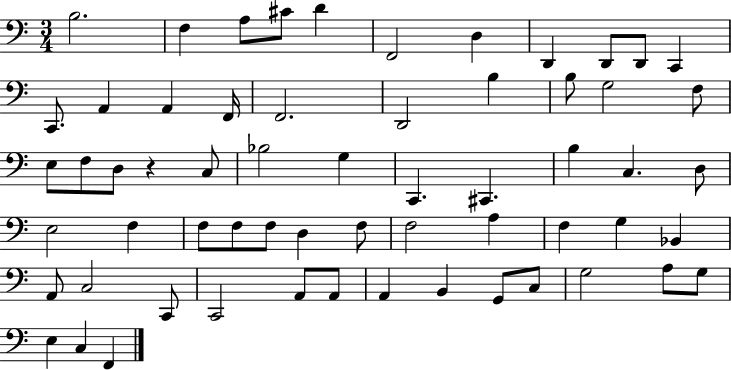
B3/h. F3/q A3/e C#4/e D4/q F2/h D3/q D2/q D2/e D2/e C2/q C2/e. A2/q A2/q F2/s F2/h. D2/h B3/q B3/e G3/h F3/e E3/e F3/e D3/e R/q C3/e Bb3/h G3/q C2/q. C#2/q. B3/q C3/q. D3/e E3/h F3/q F3/e F3/e F3/e D3/q F3/e F3/h A3/q F3/q G3/q Bb2/q A2/e C3/h C2/e C2/h A2/e A2/e A2/q B2/q G2/e C3/e G3/h A3/e G3/e E3/q C3/q F2/q